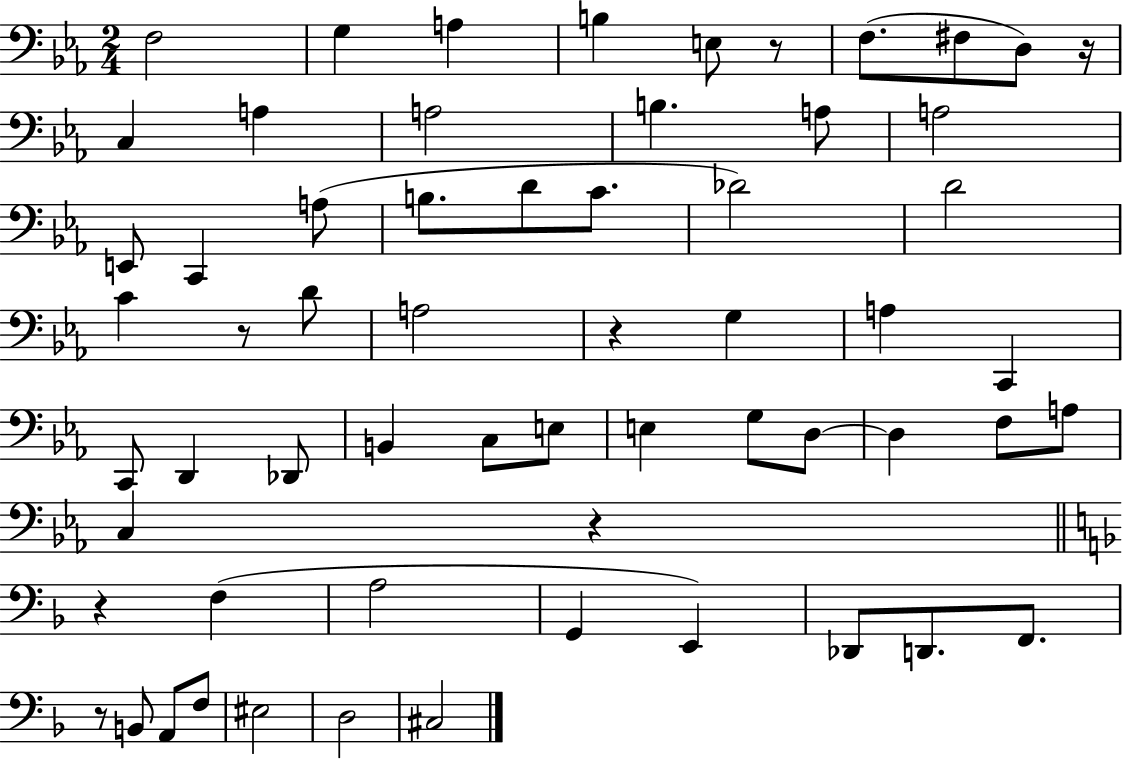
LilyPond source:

{
  \clef bass
  \numericTimeSignature
  \time 2/4
  \key ees \major
  f2 | g4 a4 | b4 e8 r8 | f8.( fis8 d8) r16 | \break c4 a4 | a2 | b4. a8 | a2 | \break e,8 c,4 a8( | b8. d'8 c'8. | des'2) | d'2 | \break c'4 r8 d'8 | a2 | r4 g4 | a4 c,4 | \break c,8 d,4 des,8 | b,4 c8 e8 | e4 g8 d8~ | d4 f8 a8 | \break c4 r4 | \bar "||" \break \key d \minor r4 f4( | a2 | g,4 e,4) | des,8 d,8. f,8. | \break r8 b,8 a,8 f8 | eis2 | d2 | cis2 | \break \bar "|."
}